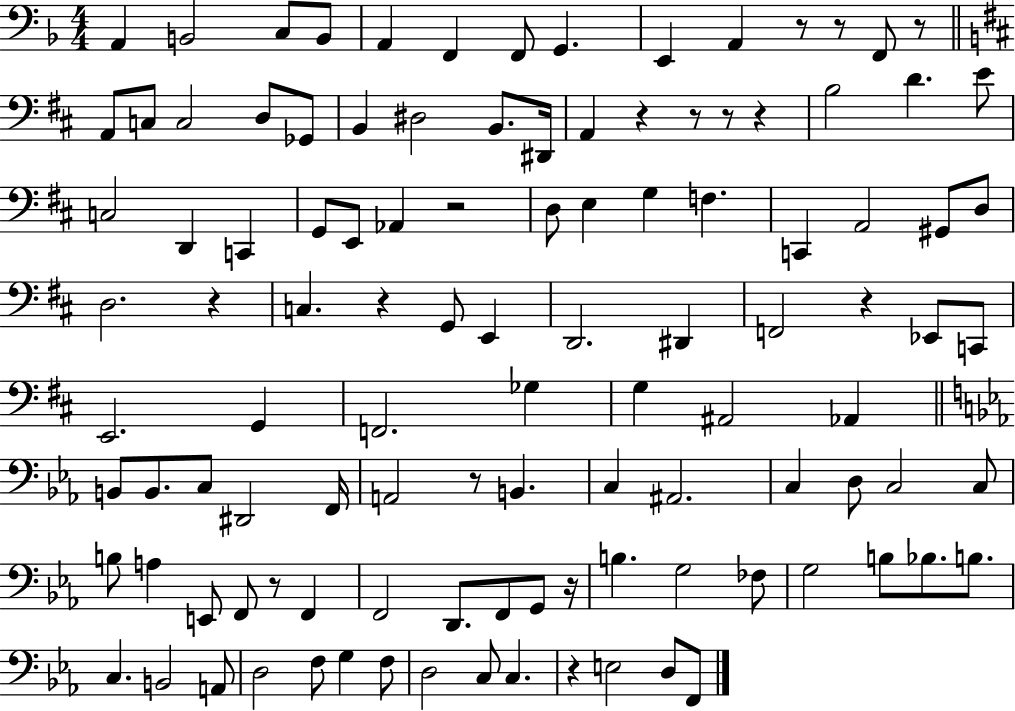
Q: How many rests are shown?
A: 15